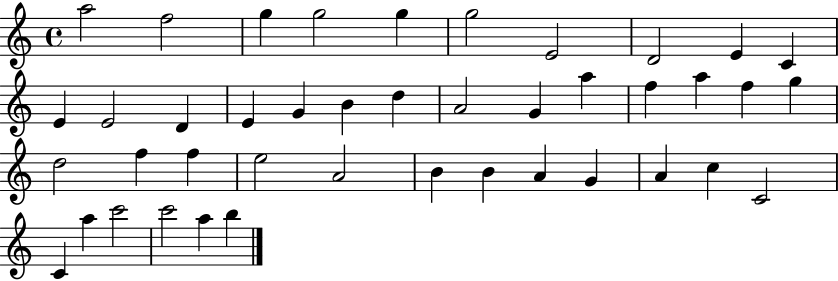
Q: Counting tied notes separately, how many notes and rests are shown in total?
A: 42